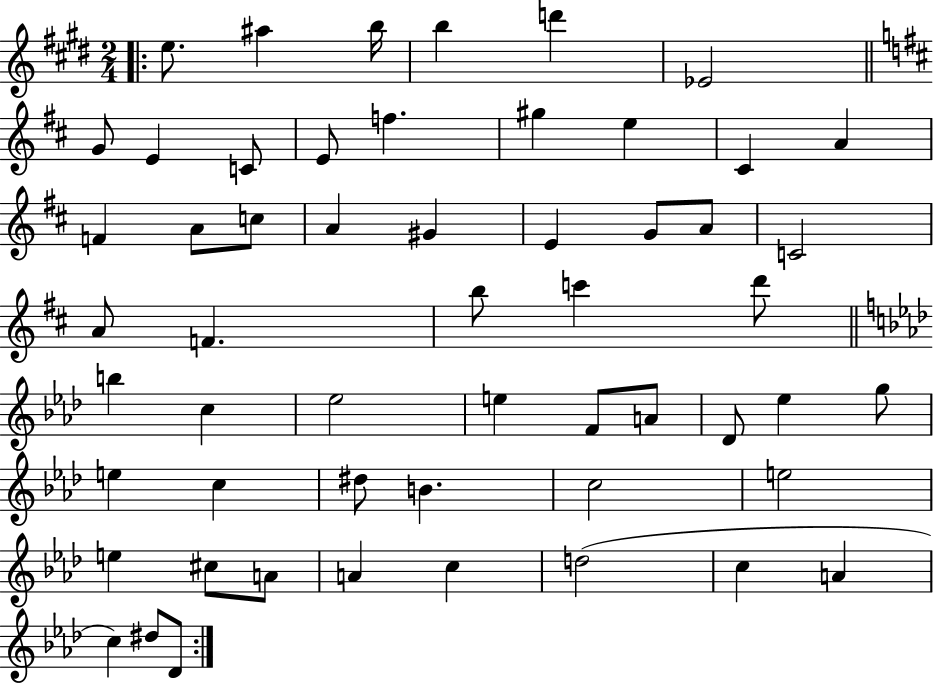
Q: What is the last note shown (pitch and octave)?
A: Db4